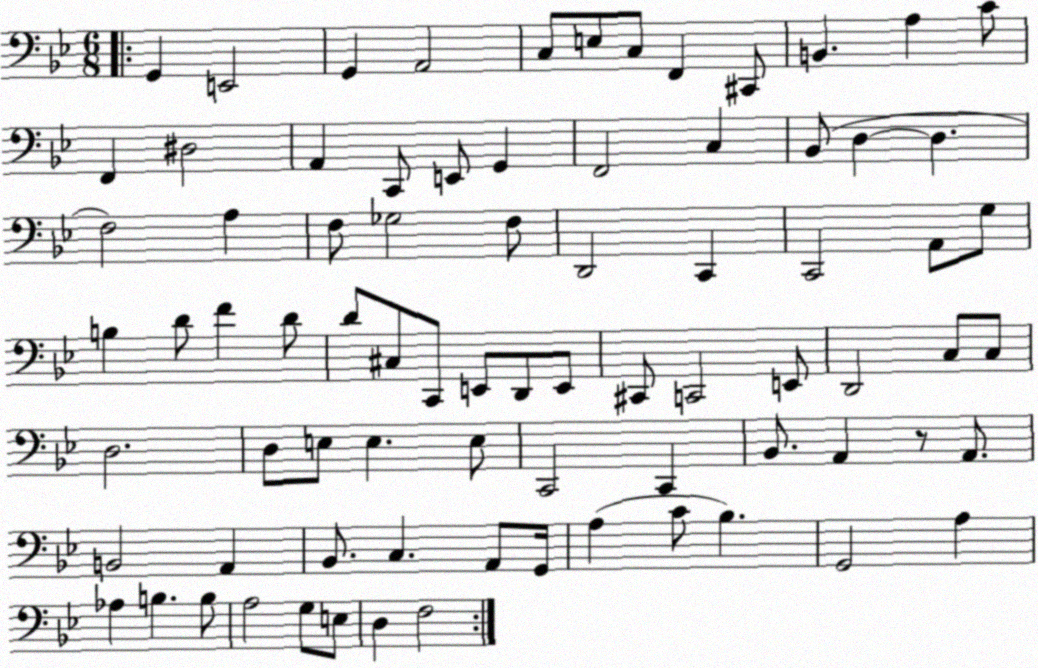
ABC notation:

X:1
T:
M:6/8
L:1/8
K:Bb clef=bass
|: G,,2 =E,,4 | G,,2 A,,4 | C, =E, C, F,,2 ^C,, | =B,,3 A,2 C |
F,,2 ^D,4 | A,,2 C,, =E,, G,,2 | F,,4 C,2 | (B,, D,2- D,3 |
F,4) A,2 | F, _G,4 F, | D,,4 C,,2 | C,,4 A,, G, |
=B,2 D F2 D | D ^C, =C,, =E,, D,, =E,, | ^C,, =C,,4 =E,, | D,,4 C, C, |
D,6 | D, =E, =E,3 =E, | C,,4 C,,2 | B,,3/2 A,,2 z A,,3/2 |
=B,,4 A,,2 | B,,3/2 C,3 A,, G,,/2 | (A,2 C B,3) | G,,4 A,2 |
_A,2 =B,3 =B, | A,4 G, =E, | D,2 F,4 :|